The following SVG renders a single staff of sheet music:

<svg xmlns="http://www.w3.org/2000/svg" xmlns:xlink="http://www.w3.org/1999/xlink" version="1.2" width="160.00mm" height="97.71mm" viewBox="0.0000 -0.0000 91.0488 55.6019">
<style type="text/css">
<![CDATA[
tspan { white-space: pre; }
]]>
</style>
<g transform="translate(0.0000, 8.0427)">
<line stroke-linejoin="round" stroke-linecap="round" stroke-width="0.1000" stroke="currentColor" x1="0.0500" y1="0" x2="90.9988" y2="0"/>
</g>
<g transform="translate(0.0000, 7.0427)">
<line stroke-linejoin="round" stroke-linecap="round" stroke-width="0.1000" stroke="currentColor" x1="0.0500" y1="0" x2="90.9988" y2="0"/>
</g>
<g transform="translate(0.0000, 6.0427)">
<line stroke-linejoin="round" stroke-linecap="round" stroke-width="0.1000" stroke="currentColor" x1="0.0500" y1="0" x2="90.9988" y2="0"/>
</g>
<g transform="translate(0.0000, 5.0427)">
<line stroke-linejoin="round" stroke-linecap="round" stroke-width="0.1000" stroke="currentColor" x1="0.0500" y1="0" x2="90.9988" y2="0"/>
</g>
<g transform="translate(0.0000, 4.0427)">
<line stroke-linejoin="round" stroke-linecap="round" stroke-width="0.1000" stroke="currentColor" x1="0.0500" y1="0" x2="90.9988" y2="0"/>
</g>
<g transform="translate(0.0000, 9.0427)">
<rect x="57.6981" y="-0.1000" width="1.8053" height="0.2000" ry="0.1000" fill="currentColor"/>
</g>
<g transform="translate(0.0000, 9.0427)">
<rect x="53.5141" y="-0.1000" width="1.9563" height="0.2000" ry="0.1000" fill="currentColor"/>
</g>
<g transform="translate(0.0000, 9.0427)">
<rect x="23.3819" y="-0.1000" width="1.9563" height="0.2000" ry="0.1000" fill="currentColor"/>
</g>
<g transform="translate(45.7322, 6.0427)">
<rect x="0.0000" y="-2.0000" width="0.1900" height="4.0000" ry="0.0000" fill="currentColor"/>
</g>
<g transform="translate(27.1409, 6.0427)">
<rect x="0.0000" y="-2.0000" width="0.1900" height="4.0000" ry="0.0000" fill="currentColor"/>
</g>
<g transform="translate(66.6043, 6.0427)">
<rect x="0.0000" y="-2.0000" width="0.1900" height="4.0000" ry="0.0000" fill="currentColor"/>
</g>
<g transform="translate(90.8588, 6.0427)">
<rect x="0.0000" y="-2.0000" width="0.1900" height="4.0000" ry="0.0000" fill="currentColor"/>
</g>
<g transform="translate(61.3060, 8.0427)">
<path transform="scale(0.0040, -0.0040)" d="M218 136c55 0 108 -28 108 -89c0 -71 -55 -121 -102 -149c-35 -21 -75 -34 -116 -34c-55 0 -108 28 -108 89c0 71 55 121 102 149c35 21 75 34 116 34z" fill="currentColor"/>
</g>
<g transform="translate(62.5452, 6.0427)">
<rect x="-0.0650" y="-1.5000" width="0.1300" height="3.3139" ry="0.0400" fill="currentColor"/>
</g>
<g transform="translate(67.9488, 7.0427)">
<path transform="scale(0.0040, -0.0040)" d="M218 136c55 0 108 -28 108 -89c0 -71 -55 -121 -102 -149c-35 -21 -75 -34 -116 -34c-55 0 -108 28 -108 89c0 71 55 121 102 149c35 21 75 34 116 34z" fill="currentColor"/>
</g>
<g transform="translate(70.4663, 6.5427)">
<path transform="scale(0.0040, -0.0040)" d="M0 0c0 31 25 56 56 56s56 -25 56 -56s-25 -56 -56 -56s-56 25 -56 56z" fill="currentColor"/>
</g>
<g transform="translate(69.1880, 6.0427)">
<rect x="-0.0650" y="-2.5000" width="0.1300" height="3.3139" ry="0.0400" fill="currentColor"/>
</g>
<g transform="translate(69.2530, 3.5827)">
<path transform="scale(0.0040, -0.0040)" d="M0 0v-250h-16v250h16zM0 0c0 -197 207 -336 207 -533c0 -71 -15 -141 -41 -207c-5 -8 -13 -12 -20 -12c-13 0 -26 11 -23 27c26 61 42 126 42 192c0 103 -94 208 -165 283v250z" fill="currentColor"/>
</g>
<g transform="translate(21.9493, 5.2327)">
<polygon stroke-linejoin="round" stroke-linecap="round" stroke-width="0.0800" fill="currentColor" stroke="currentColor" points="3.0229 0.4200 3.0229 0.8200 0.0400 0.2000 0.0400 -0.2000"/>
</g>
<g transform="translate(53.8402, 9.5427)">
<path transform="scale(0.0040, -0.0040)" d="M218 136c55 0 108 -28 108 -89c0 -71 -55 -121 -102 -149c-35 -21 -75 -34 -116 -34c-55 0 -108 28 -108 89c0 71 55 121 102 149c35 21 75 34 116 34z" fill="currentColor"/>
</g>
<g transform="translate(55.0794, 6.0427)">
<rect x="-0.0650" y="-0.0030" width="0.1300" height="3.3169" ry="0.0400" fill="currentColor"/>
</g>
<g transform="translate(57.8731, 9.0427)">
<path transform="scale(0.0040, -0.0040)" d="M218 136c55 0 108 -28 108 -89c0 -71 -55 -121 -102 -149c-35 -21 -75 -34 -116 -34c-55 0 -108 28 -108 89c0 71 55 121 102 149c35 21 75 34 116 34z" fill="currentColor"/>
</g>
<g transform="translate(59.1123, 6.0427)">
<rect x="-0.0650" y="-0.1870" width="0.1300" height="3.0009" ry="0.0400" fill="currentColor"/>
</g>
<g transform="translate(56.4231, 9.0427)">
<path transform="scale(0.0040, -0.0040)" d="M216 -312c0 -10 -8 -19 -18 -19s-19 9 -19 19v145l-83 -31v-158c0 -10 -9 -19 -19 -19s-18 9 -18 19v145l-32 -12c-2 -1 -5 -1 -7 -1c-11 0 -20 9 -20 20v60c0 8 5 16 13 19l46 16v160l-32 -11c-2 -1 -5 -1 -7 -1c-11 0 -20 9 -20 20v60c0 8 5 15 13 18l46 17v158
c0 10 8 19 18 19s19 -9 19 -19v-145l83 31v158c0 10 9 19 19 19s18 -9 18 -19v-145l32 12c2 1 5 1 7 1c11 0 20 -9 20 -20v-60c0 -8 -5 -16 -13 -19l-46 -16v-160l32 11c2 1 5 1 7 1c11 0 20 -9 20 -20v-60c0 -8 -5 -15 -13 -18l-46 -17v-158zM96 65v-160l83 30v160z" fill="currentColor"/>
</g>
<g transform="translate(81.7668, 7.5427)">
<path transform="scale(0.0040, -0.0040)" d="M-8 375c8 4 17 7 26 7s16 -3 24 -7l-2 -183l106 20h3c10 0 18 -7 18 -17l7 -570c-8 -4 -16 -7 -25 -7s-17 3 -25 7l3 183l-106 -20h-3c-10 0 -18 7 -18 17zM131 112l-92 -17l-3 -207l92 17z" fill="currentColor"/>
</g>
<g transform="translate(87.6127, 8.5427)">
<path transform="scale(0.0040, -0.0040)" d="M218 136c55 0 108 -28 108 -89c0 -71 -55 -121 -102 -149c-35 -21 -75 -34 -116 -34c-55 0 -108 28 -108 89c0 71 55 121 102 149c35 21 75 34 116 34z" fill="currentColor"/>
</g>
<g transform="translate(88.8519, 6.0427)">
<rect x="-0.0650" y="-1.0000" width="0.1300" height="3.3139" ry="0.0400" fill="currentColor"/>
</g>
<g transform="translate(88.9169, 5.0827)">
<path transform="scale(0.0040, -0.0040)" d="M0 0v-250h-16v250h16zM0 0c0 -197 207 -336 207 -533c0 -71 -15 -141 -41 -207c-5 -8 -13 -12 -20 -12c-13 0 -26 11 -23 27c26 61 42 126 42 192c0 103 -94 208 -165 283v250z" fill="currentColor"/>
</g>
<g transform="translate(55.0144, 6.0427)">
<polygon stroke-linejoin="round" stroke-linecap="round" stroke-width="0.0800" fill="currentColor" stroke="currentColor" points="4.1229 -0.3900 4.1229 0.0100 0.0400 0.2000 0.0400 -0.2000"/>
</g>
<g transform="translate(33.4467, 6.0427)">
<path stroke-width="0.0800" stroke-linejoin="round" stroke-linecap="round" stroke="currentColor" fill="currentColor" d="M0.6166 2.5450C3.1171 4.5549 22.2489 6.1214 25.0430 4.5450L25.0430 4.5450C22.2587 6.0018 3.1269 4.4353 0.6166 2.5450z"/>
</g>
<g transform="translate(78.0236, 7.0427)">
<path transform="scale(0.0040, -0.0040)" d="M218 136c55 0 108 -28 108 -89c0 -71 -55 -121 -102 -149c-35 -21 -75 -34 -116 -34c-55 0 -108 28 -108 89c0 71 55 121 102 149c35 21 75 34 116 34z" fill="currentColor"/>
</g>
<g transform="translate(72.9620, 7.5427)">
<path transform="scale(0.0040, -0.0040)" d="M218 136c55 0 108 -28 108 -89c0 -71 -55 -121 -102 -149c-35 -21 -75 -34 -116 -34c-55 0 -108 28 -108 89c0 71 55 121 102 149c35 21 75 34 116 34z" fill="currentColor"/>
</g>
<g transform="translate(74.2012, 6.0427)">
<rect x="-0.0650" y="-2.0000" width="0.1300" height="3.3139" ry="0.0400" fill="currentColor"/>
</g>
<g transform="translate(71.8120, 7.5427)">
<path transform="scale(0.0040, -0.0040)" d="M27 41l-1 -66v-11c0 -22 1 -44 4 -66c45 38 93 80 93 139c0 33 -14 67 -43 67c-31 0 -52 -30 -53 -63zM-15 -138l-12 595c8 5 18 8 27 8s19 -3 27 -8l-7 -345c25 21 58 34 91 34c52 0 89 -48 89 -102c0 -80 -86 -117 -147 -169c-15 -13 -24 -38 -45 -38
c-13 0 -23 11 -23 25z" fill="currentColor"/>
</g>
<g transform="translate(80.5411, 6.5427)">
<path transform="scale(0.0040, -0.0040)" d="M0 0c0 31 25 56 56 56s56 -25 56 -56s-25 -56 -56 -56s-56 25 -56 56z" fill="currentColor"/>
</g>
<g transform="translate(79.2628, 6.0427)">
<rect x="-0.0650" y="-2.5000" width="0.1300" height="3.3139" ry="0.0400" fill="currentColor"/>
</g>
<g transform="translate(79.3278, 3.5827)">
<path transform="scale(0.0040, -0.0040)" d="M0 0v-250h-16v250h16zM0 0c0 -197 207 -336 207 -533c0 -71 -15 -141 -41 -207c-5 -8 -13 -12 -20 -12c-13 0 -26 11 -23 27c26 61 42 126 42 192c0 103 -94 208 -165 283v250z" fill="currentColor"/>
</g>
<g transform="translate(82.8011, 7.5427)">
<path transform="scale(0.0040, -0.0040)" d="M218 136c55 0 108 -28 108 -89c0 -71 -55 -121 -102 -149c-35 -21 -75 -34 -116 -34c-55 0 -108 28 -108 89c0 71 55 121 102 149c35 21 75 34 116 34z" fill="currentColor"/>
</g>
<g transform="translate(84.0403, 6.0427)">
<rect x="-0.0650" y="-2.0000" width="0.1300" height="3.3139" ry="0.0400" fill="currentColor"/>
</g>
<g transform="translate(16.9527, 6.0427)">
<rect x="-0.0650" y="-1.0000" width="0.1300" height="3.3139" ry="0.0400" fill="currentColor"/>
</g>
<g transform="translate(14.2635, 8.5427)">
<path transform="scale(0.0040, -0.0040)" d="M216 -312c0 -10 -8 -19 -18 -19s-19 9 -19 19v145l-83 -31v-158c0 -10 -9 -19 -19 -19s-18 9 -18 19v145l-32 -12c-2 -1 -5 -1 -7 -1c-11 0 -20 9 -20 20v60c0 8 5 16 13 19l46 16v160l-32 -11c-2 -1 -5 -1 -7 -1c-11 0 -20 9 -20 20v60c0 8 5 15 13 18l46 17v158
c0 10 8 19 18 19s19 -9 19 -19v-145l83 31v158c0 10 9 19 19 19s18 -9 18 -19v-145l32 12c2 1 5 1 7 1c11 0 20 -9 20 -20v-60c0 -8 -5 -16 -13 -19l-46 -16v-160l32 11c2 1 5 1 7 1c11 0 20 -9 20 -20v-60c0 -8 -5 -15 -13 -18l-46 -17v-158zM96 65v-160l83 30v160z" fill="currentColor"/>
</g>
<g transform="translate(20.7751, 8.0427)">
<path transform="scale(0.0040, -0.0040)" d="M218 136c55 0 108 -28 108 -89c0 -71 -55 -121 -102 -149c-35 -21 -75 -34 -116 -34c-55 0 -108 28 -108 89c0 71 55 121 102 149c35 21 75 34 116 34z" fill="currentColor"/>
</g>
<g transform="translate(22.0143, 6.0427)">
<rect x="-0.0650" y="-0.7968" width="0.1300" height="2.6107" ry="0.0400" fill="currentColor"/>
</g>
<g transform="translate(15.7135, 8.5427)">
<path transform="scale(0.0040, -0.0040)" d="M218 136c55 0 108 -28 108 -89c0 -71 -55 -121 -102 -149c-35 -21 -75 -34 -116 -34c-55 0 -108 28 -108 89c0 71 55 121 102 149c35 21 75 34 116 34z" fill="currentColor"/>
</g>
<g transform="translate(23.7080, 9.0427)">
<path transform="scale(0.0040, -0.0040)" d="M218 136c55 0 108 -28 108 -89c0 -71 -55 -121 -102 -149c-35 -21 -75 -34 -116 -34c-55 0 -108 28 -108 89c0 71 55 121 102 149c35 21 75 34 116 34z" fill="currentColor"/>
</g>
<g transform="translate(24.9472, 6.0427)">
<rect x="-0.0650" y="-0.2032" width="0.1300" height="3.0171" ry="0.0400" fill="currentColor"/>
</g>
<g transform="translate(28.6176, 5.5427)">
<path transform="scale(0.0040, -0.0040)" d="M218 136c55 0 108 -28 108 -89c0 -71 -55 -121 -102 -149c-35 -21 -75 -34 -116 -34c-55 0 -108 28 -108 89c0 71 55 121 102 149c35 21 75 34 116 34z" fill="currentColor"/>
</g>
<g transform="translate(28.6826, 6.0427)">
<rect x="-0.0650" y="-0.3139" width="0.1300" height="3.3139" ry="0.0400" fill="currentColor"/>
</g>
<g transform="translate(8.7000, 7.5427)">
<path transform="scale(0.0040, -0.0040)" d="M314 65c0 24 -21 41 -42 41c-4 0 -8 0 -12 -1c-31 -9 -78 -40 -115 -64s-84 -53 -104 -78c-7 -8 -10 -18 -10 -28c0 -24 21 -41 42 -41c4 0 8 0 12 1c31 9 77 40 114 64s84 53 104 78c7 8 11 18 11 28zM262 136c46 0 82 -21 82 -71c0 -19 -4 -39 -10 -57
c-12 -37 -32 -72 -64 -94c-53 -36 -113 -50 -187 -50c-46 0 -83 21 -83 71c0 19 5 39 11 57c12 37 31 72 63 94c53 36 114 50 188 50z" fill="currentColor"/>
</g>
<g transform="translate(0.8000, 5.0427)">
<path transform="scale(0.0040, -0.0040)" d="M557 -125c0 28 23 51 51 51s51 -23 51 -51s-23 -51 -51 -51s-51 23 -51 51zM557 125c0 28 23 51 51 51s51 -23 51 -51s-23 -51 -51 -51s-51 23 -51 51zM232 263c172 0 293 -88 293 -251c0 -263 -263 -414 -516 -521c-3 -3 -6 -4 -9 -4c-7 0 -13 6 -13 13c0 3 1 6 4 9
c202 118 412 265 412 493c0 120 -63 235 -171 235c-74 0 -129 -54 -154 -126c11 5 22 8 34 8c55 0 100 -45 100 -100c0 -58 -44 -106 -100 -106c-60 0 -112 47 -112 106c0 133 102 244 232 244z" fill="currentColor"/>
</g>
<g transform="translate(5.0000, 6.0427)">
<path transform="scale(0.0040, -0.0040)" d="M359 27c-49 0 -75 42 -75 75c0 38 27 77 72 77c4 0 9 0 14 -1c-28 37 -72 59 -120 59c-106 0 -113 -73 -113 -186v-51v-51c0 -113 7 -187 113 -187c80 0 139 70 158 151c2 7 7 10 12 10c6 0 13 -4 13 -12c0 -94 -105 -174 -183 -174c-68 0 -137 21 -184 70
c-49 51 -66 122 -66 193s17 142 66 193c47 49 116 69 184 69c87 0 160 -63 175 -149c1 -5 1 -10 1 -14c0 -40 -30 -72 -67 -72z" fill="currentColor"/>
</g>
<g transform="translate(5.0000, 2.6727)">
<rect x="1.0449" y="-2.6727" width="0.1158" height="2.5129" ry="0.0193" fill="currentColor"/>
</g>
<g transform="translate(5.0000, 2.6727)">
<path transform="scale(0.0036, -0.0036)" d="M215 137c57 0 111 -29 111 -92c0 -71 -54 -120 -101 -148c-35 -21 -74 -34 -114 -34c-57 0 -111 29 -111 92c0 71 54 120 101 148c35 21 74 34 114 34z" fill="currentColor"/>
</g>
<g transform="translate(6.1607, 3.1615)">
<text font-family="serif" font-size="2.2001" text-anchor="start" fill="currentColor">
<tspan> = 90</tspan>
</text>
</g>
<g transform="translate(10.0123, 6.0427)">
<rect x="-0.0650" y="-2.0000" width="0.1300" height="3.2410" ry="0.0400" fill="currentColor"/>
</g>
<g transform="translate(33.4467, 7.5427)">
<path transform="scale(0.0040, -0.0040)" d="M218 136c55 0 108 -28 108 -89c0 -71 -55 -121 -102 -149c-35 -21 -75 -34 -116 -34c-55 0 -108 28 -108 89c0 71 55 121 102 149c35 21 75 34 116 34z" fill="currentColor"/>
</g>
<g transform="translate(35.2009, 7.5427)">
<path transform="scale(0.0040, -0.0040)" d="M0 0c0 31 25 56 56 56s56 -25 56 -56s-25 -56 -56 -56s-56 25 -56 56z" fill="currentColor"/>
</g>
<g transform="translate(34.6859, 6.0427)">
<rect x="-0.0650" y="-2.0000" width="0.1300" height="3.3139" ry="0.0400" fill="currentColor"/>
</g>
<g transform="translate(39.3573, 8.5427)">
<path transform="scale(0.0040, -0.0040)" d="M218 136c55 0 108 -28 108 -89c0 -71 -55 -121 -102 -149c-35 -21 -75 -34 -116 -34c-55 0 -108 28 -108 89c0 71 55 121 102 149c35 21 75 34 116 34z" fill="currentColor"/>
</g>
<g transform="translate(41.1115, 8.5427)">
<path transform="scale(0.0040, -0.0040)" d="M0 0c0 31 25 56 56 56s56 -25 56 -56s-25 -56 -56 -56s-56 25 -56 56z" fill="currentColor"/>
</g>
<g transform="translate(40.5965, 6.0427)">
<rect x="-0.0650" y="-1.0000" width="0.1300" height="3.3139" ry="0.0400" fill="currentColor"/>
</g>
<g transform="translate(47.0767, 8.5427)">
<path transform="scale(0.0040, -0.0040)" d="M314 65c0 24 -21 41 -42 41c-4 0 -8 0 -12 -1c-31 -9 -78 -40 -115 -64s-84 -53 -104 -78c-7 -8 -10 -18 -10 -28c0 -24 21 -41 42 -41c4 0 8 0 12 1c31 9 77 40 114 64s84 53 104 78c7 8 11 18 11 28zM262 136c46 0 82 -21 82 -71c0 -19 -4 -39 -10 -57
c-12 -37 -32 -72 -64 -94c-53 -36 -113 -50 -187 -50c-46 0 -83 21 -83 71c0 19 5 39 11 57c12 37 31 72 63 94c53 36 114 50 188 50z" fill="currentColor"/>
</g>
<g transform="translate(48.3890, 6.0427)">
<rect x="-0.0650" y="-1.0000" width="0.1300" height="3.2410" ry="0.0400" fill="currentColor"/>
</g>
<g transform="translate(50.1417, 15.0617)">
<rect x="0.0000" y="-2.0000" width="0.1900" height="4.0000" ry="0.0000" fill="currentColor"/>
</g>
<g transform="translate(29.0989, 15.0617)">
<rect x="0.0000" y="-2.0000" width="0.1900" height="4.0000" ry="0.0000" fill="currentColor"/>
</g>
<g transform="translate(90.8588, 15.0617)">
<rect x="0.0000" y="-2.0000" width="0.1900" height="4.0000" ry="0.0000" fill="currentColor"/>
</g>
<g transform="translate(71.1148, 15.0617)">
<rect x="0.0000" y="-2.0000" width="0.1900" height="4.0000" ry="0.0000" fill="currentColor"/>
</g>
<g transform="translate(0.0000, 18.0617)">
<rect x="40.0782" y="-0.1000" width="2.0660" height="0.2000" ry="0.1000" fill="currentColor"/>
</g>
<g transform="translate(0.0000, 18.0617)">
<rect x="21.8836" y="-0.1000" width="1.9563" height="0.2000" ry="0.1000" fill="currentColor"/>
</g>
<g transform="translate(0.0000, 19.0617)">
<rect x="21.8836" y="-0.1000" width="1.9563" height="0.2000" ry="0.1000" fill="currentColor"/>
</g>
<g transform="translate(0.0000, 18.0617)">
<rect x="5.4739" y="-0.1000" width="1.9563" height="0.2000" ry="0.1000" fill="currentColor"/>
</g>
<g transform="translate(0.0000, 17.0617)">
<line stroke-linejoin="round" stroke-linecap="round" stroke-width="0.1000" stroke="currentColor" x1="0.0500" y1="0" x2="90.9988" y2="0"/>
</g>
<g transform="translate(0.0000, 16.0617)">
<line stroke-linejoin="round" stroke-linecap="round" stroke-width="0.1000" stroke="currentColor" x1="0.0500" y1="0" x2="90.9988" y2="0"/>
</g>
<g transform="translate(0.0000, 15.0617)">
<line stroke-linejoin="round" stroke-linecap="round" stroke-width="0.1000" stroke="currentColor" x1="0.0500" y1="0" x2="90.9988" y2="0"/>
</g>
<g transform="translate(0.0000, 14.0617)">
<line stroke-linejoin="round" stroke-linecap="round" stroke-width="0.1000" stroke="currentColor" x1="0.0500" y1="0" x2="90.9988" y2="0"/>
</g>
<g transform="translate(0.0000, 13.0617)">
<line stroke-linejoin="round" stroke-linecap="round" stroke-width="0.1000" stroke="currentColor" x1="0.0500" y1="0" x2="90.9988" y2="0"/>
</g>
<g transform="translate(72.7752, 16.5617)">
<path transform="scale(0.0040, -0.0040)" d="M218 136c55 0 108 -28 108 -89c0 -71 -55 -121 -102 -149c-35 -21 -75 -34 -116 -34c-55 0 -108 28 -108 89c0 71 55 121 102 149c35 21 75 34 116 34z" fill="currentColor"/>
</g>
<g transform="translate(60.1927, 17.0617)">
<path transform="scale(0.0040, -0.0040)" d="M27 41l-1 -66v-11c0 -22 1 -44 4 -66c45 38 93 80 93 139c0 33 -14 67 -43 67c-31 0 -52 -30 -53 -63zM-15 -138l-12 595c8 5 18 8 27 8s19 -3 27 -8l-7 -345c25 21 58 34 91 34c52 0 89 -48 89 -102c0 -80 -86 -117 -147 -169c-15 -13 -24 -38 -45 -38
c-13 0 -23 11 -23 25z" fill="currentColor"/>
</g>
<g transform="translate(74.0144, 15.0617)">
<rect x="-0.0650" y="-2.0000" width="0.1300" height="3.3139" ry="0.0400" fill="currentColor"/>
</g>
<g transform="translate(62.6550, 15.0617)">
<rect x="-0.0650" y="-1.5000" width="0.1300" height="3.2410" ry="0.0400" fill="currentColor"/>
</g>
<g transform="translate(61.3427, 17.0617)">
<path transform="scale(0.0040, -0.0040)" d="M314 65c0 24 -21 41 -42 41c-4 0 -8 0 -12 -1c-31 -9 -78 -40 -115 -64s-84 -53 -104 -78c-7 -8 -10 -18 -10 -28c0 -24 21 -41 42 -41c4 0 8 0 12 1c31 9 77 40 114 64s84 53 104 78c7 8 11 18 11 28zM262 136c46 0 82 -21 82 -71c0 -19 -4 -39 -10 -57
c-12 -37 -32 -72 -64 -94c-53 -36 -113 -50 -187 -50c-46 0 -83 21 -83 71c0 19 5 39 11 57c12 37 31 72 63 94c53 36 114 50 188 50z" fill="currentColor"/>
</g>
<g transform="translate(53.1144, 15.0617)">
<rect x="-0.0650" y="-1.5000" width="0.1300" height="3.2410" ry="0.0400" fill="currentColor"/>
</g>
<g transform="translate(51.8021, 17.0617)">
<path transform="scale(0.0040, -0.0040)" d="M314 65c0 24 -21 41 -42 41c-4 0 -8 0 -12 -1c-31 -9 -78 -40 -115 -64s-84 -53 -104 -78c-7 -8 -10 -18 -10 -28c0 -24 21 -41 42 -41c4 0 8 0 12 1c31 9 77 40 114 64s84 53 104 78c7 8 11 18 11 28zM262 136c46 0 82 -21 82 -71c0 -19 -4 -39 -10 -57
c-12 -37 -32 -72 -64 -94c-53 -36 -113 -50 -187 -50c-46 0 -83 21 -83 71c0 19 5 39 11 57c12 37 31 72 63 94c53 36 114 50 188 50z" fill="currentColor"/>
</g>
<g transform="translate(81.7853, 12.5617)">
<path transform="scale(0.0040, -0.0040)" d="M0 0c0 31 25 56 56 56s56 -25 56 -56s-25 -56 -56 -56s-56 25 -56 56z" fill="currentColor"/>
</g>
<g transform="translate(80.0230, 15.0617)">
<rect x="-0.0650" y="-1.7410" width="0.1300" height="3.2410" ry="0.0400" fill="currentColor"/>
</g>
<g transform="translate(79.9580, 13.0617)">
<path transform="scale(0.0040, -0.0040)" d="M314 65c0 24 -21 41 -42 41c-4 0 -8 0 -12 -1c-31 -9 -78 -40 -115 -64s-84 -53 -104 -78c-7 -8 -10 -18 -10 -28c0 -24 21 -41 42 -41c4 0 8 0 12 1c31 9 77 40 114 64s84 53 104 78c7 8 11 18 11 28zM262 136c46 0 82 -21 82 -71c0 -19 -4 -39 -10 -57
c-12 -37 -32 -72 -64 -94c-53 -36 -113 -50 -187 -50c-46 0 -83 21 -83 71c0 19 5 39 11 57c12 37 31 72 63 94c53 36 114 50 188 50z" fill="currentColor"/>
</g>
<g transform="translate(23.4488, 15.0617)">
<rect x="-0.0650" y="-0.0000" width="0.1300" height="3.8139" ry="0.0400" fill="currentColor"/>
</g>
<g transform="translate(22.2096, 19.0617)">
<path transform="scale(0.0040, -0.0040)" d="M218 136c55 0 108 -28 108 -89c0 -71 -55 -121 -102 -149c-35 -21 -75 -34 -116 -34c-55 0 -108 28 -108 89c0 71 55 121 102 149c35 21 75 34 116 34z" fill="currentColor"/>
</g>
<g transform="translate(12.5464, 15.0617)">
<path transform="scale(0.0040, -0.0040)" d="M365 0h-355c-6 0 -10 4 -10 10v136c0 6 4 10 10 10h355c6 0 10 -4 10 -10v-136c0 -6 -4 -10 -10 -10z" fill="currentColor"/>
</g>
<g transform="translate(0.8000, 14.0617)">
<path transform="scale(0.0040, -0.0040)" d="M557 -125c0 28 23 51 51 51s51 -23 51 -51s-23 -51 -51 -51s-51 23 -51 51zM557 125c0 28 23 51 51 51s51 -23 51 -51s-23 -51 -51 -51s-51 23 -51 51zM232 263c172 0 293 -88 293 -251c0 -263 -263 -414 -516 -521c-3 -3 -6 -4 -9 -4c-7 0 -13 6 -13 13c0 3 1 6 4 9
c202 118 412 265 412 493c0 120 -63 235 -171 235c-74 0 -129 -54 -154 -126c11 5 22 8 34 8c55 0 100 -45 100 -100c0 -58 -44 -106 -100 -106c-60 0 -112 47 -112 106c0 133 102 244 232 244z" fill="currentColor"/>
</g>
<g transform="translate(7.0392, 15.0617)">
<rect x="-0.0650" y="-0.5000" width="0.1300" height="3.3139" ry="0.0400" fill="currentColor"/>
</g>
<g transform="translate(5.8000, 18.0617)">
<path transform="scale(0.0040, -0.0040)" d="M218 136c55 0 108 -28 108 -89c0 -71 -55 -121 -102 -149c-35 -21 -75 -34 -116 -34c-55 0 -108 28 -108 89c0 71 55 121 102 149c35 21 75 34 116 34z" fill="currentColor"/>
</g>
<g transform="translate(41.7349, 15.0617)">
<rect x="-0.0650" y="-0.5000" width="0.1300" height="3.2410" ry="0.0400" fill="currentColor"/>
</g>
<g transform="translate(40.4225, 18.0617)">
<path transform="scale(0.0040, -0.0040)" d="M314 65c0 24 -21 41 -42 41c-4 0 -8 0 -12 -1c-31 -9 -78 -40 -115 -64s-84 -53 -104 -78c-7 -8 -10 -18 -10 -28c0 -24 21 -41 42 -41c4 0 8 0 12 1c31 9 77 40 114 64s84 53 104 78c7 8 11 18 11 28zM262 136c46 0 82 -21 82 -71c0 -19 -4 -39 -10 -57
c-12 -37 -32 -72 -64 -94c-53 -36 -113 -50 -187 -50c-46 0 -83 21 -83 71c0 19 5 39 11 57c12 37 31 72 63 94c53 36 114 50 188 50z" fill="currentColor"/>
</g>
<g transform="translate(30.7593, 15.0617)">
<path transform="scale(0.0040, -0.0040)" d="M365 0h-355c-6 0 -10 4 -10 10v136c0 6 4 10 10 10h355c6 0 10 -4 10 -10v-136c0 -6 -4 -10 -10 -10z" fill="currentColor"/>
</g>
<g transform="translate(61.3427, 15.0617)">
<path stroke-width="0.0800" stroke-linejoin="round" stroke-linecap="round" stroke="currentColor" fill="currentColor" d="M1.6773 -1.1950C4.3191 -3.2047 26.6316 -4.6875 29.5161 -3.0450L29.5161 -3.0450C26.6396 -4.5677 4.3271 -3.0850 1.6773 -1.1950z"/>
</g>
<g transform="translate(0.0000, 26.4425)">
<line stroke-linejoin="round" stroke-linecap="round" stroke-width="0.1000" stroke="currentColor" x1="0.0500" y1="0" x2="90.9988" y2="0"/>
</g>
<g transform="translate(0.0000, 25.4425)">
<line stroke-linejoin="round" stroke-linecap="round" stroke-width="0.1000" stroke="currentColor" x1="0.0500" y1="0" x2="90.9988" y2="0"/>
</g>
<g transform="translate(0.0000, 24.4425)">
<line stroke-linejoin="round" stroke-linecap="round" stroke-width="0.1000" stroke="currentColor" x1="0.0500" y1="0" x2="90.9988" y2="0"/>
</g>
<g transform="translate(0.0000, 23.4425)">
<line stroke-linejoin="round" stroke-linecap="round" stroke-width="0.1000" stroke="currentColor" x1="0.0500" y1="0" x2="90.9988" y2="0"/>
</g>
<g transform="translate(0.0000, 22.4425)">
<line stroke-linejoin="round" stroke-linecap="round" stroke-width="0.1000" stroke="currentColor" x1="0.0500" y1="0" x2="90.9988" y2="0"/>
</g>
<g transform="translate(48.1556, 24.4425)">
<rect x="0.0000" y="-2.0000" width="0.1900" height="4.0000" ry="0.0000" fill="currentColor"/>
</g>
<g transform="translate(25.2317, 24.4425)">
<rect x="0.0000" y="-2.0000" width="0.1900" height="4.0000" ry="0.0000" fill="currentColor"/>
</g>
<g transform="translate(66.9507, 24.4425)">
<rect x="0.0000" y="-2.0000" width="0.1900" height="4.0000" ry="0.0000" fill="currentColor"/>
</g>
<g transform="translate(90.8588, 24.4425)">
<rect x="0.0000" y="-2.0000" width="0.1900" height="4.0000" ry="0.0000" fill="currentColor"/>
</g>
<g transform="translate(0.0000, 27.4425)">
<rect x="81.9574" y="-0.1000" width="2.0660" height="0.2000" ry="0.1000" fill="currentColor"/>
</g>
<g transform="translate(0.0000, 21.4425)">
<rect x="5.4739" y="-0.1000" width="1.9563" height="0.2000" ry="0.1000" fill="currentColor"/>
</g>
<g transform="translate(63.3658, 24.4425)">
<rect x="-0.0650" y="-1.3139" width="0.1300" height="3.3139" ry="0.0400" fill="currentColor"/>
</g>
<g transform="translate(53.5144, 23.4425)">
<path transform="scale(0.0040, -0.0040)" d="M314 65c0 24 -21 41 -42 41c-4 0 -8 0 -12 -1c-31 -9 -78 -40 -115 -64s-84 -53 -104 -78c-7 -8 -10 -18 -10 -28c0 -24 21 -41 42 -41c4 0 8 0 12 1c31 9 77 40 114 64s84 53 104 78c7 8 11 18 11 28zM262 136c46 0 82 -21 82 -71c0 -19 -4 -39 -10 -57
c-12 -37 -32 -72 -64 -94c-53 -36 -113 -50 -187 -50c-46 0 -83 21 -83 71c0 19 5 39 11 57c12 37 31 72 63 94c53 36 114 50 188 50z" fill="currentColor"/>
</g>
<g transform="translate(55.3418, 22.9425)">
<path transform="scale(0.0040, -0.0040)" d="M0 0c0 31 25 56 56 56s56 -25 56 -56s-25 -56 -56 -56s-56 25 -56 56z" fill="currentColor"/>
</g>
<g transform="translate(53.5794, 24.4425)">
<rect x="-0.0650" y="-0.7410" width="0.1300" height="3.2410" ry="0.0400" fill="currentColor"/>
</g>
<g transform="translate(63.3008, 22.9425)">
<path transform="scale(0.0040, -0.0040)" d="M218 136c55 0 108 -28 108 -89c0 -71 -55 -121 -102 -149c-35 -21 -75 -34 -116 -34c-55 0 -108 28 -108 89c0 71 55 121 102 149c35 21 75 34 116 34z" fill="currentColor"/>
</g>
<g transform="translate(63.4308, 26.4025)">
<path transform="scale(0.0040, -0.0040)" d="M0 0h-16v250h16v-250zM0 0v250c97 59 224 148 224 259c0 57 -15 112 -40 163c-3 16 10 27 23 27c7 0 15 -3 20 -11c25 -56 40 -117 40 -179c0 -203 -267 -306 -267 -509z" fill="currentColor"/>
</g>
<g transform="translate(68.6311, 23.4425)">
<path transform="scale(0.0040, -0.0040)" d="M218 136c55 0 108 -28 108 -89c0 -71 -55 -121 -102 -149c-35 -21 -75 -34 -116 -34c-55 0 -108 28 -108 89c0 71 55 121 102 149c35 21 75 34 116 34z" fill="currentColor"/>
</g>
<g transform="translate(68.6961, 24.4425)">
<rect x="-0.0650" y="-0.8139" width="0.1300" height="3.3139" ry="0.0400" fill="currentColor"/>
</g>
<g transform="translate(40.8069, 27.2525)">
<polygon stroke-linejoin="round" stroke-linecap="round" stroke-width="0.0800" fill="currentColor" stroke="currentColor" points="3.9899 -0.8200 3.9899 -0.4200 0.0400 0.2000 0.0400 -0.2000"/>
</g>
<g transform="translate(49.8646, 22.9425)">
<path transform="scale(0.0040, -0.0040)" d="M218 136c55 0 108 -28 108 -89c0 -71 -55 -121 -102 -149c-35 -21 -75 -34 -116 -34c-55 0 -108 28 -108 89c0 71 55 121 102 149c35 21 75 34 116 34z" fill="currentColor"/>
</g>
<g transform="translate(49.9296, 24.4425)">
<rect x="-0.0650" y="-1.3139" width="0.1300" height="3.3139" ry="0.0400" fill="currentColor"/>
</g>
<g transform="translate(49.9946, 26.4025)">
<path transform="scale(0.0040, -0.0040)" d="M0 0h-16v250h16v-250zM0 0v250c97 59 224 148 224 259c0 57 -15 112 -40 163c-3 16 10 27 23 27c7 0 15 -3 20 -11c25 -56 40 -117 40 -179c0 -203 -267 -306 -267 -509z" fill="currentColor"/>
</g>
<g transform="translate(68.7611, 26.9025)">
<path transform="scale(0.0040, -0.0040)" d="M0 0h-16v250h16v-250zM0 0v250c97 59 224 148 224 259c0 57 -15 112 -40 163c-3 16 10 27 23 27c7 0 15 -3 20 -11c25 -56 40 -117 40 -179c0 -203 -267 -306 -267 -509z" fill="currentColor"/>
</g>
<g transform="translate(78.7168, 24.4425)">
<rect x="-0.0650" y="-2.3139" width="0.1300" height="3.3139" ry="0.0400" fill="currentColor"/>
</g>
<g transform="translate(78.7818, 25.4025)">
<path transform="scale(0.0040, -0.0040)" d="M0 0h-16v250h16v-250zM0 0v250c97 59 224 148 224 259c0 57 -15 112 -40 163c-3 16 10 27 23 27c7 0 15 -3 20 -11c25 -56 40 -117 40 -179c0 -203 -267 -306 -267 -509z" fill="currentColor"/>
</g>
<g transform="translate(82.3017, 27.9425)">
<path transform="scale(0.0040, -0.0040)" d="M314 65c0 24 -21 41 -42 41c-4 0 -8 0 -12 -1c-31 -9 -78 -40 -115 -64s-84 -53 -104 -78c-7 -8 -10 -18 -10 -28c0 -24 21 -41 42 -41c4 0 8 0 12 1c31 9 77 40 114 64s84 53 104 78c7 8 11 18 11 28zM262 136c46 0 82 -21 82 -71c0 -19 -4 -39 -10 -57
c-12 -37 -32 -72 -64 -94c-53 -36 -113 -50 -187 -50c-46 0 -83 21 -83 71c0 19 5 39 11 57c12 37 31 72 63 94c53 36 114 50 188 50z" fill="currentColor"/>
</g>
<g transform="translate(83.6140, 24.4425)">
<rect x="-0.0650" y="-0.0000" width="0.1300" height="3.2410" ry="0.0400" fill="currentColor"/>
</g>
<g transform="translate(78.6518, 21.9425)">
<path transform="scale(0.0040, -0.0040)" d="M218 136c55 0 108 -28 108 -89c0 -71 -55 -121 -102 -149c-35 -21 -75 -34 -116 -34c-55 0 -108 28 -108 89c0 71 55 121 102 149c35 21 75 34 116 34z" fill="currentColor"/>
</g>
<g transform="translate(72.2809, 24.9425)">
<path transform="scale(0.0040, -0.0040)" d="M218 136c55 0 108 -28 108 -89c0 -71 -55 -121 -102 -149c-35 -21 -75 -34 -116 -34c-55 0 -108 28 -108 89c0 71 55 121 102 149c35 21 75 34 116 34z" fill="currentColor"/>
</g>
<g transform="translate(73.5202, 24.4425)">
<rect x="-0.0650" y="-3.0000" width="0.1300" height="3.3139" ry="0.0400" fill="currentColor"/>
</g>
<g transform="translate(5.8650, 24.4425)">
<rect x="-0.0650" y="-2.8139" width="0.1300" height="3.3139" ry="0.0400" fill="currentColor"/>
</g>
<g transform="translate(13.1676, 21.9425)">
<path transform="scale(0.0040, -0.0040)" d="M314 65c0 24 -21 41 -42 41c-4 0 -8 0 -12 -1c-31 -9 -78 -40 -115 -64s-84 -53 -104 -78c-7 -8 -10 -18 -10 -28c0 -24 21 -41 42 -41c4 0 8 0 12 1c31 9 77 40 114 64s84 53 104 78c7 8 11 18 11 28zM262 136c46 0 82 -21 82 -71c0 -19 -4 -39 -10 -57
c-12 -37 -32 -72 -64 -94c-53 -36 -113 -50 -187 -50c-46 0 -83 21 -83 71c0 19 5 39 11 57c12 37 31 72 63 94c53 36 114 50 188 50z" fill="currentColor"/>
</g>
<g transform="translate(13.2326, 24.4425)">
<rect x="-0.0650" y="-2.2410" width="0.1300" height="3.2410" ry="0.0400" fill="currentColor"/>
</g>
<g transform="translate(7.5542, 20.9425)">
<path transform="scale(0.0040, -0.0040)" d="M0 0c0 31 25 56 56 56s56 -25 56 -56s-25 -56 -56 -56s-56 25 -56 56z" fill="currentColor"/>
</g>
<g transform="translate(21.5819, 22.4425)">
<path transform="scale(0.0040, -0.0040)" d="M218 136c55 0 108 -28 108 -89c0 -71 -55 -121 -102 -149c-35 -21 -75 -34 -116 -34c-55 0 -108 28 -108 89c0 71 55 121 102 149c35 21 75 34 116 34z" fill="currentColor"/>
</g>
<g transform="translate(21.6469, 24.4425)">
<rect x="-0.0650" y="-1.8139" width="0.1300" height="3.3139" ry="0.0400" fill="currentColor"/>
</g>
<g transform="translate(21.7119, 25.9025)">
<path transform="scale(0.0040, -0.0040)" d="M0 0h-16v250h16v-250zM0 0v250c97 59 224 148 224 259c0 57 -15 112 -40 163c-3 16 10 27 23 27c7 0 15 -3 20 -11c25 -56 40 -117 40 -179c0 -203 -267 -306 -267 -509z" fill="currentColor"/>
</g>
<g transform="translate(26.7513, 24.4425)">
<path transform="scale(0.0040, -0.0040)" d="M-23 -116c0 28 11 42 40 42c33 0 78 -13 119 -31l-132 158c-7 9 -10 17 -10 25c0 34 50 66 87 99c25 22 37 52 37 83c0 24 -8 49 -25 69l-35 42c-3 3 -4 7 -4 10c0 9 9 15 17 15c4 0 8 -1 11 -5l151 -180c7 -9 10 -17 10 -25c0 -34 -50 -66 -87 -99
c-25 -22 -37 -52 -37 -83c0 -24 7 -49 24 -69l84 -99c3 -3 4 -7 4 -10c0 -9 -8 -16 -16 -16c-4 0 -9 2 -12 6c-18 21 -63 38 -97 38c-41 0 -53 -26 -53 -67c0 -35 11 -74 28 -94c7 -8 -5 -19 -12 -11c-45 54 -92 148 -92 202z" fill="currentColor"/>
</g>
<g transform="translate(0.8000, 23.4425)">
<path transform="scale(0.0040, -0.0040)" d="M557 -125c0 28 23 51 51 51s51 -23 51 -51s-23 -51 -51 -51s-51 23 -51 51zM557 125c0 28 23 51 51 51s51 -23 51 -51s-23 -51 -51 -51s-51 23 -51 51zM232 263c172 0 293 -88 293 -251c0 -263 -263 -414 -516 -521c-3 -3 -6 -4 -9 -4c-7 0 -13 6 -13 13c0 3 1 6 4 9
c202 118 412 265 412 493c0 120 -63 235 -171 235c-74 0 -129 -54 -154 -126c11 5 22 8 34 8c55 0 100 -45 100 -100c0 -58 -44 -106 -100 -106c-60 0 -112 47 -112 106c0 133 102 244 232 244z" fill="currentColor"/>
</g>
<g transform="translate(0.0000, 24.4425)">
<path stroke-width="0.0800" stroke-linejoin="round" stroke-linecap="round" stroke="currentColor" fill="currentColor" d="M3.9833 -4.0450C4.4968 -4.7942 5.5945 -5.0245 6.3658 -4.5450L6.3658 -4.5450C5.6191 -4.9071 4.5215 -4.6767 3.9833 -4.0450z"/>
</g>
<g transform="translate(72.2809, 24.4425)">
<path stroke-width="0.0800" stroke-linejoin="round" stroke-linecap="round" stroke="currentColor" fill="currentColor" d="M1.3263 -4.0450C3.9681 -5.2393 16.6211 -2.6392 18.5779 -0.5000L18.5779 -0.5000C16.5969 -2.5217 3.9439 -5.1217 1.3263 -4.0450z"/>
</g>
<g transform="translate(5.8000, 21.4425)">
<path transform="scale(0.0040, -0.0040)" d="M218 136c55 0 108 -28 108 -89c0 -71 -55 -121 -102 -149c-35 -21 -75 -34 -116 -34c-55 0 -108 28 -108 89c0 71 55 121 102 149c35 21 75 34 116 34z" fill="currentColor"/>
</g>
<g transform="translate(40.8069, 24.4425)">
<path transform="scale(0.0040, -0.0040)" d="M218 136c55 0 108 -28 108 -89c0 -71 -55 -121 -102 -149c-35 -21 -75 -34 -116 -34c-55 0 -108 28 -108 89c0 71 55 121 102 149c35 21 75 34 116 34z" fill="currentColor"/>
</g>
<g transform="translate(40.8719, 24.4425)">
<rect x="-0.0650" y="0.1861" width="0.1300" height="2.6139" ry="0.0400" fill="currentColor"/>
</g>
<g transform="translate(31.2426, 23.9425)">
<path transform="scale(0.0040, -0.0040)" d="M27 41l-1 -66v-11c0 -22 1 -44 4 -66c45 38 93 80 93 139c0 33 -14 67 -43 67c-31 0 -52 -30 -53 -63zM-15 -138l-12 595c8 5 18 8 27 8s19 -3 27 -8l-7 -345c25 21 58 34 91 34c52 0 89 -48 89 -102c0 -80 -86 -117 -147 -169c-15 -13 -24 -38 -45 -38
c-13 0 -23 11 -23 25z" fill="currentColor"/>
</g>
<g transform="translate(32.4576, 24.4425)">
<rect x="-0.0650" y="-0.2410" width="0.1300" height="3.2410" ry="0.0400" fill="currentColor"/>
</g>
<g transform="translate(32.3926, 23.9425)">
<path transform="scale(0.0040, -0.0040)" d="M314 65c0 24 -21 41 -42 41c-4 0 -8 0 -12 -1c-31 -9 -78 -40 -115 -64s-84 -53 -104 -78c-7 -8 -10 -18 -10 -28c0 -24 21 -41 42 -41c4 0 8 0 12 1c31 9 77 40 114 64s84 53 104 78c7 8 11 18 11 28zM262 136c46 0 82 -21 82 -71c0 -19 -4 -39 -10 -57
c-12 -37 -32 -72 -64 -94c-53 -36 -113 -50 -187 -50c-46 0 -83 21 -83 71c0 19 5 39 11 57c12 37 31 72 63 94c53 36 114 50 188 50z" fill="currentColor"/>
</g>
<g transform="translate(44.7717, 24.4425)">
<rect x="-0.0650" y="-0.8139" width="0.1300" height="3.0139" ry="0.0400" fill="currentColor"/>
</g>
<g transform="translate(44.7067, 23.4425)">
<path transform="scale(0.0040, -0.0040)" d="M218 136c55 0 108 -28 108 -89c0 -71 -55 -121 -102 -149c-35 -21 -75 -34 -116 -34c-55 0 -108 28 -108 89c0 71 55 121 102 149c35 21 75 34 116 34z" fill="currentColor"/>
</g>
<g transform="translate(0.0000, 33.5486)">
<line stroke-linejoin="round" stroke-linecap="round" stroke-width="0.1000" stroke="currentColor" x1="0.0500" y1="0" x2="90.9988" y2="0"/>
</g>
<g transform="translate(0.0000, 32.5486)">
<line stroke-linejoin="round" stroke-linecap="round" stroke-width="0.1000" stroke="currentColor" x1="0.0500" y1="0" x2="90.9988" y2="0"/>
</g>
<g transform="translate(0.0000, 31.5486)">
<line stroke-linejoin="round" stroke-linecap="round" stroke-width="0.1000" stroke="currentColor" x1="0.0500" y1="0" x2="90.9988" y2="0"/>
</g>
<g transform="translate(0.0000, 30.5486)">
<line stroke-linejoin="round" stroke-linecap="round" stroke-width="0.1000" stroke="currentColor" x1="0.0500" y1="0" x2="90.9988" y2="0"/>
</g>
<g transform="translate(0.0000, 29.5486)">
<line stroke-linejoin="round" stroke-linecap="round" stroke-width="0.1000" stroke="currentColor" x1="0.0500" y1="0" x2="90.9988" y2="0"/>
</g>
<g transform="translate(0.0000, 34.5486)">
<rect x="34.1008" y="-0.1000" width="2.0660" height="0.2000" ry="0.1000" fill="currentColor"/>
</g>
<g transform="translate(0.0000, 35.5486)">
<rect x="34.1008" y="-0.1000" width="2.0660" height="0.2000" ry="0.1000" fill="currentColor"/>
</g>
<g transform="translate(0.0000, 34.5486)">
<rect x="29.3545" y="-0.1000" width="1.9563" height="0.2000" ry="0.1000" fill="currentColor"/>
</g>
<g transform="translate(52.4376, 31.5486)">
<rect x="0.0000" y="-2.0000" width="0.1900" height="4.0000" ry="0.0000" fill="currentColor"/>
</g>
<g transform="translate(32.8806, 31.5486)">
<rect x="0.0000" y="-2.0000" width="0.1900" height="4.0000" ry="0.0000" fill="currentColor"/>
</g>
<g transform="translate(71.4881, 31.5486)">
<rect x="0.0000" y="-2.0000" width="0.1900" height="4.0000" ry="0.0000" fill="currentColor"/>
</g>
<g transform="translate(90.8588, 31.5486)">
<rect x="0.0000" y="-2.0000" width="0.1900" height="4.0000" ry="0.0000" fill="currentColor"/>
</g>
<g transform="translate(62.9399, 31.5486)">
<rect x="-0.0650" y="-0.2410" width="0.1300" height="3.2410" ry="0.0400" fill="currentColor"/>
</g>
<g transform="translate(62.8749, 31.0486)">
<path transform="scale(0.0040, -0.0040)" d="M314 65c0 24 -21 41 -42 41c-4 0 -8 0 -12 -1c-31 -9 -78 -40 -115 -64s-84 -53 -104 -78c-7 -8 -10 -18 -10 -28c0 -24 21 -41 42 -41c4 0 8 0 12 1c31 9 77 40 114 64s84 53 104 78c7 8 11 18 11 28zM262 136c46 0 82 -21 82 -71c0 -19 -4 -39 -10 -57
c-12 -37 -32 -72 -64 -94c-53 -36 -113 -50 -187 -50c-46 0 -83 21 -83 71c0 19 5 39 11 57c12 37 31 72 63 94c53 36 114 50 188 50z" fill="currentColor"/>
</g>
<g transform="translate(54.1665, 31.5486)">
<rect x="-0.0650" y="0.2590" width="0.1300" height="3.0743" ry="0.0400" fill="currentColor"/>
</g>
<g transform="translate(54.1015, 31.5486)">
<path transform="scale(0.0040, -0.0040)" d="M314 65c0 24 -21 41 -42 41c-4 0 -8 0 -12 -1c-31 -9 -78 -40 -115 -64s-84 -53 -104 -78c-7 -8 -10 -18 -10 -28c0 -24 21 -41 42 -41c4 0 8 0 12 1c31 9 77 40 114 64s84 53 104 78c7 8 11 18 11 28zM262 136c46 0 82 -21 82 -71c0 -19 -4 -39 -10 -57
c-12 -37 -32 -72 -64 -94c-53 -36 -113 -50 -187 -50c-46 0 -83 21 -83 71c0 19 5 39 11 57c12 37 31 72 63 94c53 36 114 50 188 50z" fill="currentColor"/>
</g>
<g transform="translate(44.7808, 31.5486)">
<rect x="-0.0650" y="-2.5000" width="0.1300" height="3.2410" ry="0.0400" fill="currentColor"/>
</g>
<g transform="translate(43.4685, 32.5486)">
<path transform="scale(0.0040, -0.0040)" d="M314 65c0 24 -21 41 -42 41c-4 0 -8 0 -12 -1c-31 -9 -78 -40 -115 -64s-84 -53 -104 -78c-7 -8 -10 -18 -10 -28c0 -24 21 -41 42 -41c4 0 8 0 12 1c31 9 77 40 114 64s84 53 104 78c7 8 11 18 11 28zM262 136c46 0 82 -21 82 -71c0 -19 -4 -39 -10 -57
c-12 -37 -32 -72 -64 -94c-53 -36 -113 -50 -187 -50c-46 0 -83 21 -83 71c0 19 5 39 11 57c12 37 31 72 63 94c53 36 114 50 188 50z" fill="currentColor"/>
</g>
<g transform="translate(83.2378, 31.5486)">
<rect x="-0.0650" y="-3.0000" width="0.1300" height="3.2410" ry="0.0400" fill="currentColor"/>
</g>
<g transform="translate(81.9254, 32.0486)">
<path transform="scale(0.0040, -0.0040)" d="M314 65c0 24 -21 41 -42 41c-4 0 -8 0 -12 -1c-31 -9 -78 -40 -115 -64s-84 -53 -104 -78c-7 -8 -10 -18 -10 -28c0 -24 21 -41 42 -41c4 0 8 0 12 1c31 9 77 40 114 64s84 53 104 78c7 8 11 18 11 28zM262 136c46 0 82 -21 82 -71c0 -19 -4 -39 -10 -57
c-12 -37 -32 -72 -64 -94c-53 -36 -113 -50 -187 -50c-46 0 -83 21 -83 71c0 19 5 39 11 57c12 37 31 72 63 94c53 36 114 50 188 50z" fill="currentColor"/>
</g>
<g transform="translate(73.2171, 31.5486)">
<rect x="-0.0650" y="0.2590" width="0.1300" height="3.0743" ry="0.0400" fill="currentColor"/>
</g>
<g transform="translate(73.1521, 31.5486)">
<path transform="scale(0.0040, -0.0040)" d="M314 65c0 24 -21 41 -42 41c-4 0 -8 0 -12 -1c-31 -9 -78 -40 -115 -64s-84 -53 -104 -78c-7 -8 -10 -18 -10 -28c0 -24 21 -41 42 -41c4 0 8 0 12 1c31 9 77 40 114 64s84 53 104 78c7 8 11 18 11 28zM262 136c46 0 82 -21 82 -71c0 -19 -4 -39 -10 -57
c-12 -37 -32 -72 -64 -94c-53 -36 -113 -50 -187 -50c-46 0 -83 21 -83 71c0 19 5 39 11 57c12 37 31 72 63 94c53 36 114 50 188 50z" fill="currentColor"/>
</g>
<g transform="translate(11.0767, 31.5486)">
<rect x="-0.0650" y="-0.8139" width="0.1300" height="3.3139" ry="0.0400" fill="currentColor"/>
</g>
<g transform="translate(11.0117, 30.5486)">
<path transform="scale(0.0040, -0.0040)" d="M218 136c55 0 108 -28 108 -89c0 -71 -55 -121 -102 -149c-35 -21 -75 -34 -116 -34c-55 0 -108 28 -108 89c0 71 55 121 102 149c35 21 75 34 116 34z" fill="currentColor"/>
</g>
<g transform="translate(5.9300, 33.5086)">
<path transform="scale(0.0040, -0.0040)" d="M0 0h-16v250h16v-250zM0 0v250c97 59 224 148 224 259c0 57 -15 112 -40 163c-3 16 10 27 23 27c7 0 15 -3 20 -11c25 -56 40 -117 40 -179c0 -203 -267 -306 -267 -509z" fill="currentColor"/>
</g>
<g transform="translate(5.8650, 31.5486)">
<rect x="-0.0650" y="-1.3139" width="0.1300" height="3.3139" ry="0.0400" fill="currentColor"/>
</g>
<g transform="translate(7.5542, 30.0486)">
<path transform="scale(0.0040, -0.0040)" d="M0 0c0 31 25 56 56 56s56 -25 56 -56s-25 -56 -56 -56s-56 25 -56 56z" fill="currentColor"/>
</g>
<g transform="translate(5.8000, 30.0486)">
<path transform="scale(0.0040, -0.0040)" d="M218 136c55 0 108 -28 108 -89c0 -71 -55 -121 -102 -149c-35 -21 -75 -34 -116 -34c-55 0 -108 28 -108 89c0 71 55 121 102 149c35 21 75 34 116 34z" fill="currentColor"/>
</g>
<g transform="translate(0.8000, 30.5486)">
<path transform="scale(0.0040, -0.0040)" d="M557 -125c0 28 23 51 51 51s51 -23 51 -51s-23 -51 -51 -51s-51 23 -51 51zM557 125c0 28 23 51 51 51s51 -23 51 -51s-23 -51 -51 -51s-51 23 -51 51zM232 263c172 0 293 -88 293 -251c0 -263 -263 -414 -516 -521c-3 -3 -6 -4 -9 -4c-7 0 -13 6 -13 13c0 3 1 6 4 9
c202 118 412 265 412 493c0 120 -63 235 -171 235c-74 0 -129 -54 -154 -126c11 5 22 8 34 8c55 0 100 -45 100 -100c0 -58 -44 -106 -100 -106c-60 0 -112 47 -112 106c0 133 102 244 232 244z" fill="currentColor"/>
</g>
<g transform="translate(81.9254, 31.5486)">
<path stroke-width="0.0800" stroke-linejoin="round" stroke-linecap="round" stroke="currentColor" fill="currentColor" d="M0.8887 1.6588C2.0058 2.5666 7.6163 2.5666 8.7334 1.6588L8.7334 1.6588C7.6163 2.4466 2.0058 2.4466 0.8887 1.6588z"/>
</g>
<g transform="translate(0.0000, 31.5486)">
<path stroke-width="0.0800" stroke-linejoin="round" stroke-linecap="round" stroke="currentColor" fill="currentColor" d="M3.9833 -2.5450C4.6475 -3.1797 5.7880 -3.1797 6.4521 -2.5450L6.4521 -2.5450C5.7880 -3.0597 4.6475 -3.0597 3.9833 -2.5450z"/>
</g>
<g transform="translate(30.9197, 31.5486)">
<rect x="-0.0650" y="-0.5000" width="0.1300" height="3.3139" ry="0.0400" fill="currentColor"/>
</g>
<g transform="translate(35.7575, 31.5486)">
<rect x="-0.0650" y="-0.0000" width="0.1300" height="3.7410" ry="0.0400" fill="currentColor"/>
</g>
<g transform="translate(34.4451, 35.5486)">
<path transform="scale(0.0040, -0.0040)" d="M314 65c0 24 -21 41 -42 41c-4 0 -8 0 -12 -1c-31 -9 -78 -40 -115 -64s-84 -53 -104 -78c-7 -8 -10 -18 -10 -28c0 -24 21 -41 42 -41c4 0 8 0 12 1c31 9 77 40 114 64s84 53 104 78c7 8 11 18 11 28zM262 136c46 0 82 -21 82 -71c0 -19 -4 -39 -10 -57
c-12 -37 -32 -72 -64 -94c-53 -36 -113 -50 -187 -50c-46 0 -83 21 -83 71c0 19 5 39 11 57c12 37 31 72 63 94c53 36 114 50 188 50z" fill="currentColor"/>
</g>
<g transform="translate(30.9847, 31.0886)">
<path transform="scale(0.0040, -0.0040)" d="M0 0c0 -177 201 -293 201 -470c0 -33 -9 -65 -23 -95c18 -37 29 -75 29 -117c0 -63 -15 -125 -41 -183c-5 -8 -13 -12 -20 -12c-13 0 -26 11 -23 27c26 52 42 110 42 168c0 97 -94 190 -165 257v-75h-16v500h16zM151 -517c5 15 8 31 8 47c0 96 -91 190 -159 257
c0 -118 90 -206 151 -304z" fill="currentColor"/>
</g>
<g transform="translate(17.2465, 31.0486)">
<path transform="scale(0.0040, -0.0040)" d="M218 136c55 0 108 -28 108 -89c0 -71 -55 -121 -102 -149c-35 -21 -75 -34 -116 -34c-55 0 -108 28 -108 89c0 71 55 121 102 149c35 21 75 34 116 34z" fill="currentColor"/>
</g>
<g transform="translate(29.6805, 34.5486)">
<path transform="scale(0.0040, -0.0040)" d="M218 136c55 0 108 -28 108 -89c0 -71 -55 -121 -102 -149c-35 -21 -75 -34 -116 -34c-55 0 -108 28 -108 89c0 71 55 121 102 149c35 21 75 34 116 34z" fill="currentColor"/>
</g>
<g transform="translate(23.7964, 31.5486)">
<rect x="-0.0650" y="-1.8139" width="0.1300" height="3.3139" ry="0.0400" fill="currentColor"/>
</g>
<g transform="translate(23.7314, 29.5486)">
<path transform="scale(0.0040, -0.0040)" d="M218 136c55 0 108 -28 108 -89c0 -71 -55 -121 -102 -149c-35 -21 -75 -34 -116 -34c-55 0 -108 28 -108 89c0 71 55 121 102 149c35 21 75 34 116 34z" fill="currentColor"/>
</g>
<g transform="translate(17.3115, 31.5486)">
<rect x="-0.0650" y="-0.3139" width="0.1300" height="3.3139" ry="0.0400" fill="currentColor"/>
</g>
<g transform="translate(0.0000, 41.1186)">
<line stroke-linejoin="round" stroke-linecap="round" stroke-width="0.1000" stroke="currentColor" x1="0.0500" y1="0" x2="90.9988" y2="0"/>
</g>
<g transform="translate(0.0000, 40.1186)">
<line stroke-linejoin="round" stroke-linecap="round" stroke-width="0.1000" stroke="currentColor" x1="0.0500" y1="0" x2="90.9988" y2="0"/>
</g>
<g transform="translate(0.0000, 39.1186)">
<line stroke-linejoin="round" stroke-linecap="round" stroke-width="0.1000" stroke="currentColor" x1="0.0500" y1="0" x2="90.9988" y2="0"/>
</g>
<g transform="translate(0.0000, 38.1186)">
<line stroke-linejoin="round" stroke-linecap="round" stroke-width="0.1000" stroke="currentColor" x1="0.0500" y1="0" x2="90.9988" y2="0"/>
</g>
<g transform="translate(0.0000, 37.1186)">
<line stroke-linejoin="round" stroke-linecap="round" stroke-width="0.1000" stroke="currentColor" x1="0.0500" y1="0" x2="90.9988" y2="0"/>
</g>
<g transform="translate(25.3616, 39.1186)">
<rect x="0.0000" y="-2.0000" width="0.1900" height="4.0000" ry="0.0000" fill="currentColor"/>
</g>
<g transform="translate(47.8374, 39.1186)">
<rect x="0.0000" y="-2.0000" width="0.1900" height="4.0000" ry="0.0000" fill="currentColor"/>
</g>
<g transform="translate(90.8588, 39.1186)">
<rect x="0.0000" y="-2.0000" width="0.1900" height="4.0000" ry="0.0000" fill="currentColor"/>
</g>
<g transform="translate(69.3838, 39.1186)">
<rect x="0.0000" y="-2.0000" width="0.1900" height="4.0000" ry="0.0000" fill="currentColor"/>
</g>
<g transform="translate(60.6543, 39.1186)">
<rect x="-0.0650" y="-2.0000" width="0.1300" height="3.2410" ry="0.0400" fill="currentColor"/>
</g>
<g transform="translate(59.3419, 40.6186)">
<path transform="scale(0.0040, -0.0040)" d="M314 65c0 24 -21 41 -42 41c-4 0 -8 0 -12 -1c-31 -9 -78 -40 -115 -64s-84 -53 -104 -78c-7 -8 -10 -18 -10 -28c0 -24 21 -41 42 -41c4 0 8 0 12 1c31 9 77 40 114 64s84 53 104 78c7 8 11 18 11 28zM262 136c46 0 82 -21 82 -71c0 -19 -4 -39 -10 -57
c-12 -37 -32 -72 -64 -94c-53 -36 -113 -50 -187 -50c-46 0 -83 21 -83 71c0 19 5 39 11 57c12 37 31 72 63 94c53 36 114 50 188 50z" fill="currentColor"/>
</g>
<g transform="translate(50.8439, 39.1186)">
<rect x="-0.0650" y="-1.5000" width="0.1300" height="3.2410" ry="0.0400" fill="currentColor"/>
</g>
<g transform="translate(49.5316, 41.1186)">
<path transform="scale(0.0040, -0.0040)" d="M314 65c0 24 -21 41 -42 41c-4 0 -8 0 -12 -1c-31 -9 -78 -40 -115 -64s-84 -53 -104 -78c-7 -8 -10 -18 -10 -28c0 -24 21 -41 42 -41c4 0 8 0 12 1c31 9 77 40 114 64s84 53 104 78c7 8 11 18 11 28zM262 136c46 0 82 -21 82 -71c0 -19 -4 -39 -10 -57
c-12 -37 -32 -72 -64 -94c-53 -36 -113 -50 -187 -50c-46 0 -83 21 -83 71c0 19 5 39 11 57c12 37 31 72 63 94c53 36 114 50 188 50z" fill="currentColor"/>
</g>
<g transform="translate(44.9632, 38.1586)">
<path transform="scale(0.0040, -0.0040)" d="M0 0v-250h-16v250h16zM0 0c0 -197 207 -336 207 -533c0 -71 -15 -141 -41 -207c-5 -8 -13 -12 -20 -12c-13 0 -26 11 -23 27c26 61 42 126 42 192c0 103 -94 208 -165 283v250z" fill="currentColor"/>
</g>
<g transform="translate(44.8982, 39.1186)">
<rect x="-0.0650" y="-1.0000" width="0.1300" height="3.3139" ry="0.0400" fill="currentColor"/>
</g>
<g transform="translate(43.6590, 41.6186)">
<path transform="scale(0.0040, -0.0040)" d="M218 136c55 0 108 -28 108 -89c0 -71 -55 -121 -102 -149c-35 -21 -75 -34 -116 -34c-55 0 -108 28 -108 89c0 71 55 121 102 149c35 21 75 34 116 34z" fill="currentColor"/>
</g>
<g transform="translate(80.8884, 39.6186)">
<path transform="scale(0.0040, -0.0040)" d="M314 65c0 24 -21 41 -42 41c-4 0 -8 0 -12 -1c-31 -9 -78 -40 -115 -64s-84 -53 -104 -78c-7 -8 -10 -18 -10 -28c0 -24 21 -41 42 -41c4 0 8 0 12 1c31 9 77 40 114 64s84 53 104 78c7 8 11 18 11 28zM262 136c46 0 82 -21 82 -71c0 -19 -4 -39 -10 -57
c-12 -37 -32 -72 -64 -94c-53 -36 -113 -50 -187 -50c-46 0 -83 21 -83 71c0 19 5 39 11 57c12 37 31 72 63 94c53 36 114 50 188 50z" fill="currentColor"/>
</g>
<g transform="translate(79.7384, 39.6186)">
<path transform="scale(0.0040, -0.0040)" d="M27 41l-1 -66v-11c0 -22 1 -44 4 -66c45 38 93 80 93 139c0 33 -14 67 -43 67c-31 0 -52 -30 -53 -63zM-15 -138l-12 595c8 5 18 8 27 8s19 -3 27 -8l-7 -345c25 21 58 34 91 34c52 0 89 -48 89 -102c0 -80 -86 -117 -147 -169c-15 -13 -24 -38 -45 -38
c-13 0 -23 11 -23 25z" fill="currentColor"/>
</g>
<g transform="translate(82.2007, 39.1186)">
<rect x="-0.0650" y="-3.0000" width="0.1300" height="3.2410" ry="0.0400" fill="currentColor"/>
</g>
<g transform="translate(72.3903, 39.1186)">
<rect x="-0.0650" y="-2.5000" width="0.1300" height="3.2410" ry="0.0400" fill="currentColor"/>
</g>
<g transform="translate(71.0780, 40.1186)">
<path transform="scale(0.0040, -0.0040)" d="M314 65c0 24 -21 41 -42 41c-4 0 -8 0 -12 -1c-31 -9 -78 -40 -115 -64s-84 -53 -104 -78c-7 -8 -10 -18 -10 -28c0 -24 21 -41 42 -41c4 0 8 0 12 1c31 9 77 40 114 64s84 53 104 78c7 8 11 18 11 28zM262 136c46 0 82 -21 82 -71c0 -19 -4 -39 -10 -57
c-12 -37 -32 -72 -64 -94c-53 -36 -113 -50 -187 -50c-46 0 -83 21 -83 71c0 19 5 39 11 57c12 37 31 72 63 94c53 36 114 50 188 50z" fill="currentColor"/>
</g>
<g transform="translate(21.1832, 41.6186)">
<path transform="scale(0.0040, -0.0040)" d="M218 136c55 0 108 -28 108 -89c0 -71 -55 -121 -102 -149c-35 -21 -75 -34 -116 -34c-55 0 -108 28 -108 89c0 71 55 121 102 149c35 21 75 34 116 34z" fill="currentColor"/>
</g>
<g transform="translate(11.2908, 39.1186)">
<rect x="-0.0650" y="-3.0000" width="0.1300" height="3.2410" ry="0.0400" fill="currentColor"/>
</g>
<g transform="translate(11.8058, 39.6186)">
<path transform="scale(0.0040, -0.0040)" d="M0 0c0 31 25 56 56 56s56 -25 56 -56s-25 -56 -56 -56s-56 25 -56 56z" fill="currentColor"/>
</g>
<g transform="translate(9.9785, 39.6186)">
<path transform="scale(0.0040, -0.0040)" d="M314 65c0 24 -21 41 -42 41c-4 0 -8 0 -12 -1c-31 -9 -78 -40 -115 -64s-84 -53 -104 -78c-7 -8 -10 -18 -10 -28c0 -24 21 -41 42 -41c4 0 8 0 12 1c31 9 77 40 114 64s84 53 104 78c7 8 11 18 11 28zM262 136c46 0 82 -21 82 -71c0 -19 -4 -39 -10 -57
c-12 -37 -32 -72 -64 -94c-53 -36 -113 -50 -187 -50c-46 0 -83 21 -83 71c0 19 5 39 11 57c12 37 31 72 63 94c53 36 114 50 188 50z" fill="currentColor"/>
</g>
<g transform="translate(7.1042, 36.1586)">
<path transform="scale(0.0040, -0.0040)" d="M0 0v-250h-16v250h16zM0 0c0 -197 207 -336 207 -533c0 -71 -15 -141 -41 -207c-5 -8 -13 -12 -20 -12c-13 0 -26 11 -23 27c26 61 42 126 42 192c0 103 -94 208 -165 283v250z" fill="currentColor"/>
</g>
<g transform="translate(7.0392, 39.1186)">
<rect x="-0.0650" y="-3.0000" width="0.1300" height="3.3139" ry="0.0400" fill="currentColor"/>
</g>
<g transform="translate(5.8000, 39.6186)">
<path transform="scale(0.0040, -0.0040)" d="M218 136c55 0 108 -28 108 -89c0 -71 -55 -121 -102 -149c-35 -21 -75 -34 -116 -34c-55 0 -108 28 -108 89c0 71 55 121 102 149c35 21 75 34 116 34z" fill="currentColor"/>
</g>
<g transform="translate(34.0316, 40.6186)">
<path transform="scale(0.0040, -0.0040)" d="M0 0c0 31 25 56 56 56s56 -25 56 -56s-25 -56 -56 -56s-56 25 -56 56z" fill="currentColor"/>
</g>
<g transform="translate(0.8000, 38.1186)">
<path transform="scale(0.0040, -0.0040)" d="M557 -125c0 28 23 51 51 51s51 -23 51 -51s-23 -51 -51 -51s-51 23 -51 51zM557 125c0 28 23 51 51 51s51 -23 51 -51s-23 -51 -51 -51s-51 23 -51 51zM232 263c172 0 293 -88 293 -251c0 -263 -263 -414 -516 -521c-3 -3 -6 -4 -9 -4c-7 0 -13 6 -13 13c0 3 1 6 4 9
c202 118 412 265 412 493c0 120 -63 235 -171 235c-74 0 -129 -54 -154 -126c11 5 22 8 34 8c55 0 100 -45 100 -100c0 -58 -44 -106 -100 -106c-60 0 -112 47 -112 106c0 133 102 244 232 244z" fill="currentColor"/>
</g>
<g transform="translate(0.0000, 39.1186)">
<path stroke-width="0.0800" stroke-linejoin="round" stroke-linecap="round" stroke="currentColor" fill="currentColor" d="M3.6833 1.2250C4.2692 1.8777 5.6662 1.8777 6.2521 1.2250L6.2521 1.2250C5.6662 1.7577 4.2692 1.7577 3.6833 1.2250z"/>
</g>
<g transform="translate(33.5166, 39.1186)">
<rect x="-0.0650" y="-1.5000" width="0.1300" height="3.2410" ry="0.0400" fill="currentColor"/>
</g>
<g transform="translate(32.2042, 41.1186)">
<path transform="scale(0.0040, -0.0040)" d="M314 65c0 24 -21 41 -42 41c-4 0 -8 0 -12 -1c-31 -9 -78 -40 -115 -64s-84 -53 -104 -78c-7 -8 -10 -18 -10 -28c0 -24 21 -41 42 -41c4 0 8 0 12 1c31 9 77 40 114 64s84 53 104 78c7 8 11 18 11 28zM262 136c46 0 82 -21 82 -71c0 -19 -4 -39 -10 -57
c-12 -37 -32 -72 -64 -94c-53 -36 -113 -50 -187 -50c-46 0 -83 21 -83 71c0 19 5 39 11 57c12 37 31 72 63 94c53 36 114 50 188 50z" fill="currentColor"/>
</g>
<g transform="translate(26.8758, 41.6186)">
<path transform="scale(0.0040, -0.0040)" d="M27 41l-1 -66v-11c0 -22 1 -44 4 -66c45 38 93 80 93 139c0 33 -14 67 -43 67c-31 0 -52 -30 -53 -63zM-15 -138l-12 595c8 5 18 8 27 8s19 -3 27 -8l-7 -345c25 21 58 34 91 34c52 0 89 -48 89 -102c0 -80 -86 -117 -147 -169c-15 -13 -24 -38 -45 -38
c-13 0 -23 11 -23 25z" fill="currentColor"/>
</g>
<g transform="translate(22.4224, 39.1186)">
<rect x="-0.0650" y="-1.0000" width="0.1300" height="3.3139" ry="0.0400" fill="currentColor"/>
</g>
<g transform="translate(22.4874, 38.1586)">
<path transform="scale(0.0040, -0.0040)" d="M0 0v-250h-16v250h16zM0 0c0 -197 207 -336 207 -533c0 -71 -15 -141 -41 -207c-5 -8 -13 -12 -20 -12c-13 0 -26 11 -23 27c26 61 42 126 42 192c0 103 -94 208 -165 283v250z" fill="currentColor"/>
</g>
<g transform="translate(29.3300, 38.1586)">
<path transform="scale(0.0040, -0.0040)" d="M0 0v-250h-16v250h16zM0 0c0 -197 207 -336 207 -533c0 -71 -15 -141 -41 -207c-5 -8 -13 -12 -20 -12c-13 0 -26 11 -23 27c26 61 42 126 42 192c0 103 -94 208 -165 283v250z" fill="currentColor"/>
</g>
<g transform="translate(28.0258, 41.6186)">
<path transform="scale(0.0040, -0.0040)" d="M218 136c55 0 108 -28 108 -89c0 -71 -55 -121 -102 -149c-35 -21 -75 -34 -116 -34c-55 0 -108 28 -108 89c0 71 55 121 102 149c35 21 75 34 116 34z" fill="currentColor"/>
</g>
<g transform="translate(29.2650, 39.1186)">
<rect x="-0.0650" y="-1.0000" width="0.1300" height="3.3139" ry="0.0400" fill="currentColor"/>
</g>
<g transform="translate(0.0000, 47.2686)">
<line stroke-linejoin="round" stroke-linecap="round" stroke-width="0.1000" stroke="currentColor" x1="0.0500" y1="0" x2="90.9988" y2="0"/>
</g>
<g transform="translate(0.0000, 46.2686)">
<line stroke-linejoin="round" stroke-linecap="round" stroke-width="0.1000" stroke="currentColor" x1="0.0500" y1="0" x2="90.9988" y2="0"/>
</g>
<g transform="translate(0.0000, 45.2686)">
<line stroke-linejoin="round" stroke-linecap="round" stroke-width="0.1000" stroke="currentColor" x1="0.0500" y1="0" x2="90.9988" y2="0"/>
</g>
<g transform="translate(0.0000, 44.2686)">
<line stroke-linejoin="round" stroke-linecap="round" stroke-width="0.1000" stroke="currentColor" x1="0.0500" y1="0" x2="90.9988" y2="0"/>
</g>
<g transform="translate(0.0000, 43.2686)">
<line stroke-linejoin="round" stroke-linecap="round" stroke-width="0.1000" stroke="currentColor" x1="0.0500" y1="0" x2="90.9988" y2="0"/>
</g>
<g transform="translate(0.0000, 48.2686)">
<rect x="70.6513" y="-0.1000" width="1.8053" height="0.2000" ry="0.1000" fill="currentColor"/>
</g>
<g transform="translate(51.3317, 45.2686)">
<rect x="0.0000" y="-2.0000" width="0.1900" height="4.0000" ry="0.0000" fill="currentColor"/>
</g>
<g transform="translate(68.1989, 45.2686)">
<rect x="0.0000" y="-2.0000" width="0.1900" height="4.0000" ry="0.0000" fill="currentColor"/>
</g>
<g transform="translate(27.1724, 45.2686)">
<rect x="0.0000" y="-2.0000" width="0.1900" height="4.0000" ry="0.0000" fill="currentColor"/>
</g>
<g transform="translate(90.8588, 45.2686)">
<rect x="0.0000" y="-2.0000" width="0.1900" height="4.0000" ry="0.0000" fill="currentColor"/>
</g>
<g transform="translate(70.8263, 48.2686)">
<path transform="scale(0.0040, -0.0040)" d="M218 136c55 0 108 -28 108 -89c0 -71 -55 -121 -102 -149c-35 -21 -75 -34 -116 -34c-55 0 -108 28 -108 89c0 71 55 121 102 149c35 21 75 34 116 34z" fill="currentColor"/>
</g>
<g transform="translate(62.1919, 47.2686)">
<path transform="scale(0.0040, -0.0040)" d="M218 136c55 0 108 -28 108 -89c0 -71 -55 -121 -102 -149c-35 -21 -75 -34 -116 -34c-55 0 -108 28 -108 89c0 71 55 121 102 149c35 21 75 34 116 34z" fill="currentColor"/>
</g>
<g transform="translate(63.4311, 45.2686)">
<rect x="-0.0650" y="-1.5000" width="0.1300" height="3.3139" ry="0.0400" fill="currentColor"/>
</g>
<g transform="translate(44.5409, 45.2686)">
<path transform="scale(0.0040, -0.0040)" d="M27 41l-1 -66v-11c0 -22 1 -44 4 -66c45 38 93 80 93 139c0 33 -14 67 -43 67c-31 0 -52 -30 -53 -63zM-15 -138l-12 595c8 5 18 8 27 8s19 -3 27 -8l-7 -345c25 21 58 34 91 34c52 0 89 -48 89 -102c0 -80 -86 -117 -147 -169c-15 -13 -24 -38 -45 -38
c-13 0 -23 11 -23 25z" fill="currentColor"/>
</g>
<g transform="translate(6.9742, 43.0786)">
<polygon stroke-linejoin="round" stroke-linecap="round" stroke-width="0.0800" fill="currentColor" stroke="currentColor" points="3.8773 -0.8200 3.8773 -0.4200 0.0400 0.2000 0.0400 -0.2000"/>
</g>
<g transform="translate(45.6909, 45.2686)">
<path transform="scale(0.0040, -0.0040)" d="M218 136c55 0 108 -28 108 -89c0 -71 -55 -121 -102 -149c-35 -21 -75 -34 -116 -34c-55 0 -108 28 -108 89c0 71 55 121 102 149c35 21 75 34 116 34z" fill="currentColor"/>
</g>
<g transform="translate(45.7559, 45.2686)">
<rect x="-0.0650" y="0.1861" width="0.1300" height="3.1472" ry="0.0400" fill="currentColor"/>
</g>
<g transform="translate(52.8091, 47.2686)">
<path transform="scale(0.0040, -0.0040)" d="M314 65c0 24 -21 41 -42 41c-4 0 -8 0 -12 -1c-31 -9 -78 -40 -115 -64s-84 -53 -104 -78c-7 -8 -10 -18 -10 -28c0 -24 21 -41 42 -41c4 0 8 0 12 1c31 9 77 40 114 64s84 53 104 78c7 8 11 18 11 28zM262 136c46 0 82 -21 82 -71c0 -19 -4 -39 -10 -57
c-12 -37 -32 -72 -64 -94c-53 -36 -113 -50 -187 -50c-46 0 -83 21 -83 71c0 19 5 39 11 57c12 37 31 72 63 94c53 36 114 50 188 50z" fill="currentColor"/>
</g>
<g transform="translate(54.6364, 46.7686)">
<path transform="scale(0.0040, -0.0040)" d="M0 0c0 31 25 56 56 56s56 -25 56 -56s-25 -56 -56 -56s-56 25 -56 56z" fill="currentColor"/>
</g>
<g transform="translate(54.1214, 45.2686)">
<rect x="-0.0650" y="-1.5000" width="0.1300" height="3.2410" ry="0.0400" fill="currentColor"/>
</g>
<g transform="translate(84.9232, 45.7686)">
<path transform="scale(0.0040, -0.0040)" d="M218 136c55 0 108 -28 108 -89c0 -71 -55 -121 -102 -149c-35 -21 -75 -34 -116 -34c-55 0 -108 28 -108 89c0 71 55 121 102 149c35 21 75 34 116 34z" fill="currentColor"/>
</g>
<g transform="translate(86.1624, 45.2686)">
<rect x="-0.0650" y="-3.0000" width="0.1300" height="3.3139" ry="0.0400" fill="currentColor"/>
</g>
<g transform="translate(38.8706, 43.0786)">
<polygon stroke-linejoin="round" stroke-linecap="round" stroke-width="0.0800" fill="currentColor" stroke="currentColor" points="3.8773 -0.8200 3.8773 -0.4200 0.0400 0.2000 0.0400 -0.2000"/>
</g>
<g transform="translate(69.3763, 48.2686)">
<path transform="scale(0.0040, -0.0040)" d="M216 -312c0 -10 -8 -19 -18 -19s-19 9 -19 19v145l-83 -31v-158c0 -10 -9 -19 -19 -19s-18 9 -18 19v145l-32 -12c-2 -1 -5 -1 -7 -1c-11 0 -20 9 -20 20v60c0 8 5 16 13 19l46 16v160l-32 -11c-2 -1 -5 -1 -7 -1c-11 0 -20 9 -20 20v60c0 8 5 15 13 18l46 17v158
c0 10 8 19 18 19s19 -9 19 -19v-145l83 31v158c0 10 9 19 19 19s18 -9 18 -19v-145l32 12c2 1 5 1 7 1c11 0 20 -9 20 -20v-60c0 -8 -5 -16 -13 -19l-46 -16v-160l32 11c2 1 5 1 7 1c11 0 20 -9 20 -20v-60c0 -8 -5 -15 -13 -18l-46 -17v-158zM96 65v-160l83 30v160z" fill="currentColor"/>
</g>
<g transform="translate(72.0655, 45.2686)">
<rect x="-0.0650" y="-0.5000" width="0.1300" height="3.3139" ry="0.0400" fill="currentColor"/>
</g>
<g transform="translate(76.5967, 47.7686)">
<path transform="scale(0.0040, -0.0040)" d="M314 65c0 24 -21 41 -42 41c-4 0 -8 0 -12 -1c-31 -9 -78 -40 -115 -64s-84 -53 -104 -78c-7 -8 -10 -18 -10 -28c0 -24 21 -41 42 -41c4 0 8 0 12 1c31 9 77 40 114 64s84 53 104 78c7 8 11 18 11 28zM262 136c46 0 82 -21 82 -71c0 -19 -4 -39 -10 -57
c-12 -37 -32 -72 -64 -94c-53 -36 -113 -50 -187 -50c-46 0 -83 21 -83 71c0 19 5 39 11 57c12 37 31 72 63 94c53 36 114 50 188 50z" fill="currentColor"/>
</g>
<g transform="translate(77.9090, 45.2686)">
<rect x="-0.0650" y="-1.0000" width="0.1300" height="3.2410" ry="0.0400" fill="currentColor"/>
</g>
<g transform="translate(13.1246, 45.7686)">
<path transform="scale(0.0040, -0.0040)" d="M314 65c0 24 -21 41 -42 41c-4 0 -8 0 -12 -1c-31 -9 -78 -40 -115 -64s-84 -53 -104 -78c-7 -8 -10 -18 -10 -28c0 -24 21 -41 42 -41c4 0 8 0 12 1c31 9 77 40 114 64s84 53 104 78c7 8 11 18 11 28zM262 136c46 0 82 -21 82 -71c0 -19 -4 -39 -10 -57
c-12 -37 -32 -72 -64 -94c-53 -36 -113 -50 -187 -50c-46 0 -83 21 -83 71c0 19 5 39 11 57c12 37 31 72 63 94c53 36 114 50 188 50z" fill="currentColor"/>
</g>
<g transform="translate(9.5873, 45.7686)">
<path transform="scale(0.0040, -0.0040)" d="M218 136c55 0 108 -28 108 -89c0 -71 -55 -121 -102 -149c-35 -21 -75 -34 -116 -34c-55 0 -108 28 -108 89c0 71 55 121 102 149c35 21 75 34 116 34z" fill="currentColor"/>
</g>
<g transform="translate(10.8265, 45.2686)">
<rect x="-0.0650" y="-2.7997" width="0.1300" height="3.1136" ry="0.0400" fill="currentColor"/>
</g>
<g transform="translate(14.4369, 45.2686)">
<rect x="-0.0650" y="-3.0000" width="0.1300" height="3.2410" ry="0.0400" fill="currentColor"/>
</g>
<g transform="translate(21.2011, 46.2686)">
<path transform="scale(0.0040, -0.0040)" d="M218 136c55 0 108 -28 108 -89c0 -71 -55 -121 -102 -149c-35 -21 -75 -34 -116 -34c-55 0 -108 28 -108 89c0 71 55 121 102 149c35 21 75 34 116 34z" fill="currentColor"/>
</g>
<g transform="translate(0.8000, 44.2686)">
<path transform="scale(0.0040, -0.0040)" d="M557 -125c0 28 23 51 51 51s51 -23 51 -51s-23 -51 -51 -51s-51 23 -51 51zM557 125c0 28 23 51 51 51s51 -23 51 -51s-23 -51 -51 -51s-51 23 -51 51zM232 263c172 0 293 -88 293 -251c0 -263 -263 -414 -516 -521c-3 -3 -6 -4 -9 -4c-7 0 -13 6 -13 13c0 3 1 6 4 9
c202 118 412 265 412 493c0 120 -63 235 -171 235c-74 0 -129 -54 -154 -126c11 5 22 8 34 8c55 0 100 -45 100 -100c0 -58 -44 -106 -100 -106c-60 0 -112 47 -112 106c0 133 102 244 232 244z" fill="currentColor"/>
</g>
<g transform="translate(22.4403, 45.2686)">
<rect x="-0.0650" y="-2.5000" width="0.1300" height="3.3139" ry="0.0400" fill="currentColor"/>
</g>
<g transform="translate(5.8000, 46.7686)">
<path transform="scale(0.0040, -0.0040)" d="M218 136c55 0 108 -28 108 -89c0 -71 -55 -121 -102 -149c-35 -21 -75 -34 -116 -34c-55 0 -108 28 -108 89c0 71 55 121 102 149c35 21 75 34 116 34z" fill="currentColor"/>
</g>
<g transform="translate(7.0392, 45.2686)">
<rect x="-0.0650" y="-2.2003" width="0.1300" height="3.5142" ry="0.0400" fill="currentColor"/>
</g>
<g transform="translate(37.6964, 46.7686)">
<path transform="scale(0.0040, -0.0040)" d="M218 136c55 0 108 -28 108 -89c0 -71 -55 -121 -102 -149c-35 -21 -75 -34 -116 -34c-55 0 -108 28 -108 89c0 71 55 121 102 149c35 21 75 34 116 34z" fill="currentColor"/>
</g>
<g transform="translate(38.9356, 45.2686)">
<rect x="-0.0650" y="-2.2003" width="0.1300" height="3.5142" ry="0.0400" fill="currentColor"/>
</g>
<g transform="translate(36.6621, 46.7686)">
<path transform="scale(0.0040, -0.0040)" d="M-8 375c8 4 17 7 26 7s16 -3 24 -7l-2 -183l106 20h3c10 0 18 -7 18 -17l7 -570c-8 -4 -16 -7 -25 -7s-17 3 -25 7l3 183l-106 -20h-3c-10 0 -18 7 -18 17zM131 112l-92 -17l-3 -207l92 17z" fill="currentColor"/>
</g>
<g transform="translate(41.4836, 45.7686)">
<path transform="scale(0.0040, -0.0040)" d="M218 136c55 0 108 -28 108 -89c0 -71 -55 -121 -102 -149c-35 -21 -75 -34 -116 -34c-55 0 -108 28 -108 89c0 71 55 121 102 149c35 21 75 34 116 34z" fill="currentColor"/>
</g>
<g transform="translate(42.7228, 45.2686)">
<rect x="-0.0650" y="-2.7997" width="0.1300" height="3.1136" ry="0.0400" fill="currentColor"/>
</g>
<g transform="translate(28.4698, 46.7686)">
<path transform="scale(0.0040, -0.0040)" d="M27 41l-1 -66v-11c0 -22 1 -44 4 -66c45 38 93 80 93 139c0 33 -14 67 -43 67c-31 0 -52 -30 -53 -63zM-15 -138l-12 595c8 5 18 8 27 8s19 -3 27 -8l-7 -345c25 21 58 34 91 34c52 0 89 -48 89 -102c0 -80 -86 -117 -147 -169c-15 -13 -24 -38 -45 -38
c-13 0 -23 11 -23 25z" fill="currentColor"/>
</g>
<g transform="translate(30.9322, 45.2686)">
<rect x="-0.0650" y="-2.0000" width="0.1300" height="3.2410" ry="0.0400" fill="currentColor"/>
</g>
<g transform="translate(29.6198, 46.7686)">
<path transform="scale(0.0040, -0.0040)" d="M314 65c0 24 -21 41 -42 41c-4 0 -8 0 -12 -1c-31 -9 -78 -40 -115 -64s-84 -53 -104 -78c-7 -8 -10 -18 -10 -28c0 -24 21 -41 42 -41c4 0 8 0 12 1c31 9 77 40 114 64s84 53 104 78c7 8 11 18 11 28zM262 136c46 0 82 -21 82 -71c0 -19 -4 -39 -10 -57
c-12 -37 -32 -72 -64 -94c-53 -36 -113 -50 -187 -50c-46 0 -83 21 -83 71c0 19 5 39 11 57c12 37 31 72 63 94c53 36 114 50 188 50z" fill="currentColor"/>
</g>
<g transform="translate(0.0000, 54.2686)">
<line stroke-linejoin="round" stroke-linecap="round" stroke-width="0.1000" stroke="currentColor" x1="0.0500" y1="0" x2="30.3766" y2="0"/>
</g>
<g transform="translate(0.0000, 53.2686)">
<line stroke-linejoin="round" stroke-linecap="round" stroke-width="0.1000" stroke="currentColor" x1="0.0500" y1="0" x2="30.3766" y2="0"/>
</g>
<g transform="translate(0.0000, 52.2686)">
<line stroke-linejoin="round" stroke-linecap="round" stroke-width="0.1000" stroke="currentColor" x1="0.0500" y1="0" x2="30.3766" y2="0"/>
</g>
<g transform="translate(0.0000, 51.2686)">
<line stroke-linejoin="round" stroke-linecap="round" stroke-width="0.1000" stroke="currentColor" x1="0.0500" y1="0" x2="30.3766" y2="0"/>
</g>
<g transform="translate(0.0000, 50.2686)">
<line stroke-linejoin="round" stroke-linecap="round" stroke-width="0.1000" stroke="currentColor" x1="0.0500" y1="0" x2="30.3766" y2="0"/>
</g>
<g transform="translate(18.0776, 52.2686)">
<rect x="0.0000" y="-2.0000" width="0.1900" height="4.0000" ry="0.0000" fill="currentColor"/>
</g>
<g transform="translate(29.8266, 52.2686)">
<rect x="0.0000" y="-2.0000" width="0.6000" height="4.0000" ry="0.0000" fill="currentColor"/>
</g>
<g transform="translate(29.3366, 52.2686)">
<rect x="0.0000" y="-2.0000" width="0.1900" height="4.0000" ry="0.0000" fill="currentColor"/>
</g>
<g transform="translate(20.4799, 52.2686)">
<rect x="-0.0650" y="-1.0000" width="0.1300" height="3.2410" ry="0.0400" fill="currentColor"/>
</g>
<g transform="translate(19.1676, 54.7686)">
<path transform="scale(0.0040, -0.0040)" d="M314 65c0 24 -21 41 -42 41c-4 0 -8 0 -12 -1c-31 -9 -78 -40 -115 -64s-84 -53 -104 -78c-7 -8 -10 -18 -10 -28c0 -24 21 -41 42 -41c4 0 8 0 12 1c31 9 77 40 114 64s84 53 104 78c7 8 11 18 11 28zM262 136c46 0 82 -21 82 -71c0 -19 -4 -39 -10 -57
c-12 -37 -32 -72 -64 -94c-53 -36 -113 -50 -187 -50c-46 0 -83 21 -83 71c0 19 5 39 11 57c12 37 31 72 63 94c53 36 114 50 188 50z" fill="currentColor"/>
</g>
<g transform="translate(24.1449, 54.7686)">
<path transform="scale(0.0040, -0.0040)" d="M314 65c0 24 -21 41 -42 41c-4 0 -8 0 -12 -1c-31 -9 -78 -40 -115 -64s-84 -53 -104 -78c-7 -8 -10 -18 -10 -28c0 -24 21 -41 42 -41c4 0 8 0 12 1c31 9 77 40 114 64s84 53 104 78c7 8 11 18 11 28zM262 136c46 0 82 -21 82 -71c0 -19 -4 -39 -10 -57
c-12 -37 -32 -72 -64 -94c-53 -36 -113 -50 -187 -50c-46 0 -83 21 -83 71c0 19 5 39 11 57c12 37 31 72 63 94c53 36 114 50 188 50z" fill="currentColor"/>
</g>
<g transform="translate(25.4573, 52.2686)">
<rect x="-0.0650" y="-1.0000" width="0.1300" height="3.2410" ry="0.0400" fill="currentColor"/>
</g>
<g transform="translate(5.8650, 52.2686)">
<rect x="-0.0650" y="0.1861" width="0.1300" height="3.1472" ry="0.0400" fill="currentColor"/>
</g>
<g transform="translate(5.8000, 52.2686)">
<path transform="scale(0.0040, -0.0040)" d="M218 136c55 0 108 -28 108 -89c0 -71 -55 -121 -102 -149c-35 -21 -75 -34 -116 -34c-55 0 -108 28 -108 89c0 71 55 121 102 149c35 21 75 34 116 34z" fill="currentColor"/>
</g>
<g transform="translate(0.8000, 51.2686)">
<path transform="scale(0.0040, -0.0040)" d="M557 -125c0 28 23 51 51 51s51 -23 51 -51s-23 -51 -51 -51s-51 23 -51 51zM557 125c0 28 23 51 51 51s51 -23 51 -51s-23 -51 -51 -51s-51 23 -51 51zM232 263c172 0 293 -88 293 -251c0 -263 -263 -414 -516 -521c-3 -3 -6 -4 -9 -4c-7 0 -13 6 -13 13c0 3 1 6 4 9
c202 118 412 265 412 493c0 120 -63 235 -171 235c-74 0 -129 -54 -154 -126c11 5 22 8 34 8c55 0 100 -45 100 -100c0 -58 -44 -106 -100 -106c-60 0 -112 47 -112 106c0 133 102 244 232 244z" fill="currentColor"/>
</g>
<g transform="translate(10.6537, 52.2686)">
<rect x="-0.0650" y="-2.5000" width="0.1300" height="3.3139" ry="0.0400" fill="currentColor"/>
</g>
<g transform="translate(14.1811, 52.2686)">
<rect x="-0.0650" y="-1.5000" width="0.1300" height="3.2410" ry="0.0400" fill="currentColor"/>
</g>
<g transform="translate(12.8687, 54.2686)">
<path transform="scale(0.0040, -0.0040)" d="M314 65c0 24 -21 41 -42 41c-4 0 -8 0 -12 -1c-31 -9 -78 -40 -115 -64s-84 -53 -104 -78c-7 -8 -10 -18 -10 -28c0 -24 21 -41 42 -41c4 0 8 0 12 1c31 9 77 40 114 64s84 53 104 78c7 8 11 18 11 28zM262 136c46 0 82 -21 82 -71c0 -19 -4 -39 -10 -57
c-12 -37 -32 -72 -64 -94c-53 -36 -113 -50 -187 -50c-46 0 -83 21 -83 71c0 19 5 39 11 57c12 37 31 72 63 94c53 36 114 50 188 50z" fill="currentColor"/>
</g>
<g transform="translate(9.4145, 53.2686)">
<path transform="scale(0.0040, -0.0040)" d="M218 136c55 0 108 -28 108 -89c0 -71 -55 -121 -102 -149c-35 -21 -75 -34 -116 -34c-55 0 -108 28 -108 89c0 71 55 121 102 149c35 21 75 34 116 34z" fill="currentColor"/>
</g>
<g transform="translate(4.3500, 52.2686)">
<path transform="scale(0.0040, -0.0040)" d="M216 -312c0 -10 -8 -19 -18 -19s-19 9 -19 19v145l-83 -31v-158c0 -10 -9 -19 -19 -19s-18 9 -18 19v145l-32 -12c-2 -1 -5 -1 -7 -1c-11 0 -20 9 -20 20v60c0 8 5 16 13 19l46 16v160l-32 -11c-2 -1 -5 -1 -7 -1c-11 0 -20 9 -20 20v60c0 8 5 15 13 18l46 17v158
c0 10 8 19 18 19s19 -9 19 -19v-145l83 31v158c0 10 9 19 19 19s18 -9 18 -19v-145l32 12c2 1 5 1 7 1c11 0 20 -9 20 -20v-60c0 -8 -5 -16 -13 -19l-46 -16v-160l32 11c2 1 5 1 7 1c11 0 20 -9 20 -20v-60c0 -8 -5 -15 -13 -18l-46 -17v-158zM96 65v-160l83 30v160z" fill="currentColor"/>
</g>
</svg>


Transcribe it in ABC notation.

X:1
T:
M:C
L:1/8
Q:1/4=90
K:C clef=bass
A,,4 ^F,,2 G,, E,, | E,2 (A,,3 F,,3 | F,,4 D,, ^E,,) G,,2 | B,,3/2 _A,,2 B,,3/2 =A,,2 F,, |
E,,2 z4 C,,2 | z4 E,,4 | G,,4 (_G,,4 | A,,2 A,6 |
C3) B,4 A, | z2 _E,4 D, F, | G, F,6 G, | F, (C,2 B, D,,4 |
G,3/2) F,2 E,2 A,2 E,,/2 | C,,4 B,,4 | D,4 E,4 | D,4 C,4- |
C, C,6 F,, | _F,, G,,6 _F,, | G,,4 A,,4 | B,,4 _C,4 |
A,, C, C,4 B,,2 | _A,,4 =A,, C, _D,2 | G,,6 G,,2 | ^E,,2 F,,4 C,2 |
^D,2 B,,2 G,,4 | F,,4 F,,4 |]